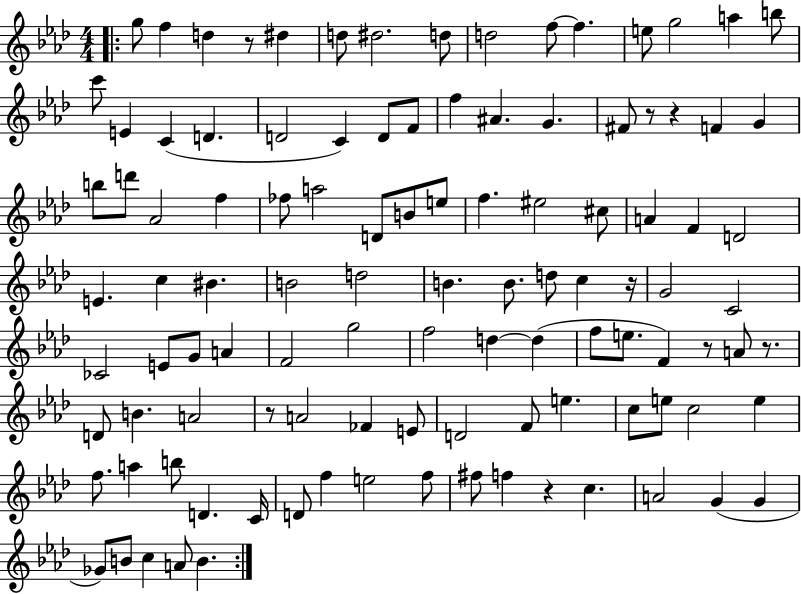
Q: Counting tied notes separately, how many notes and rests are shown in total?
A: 108